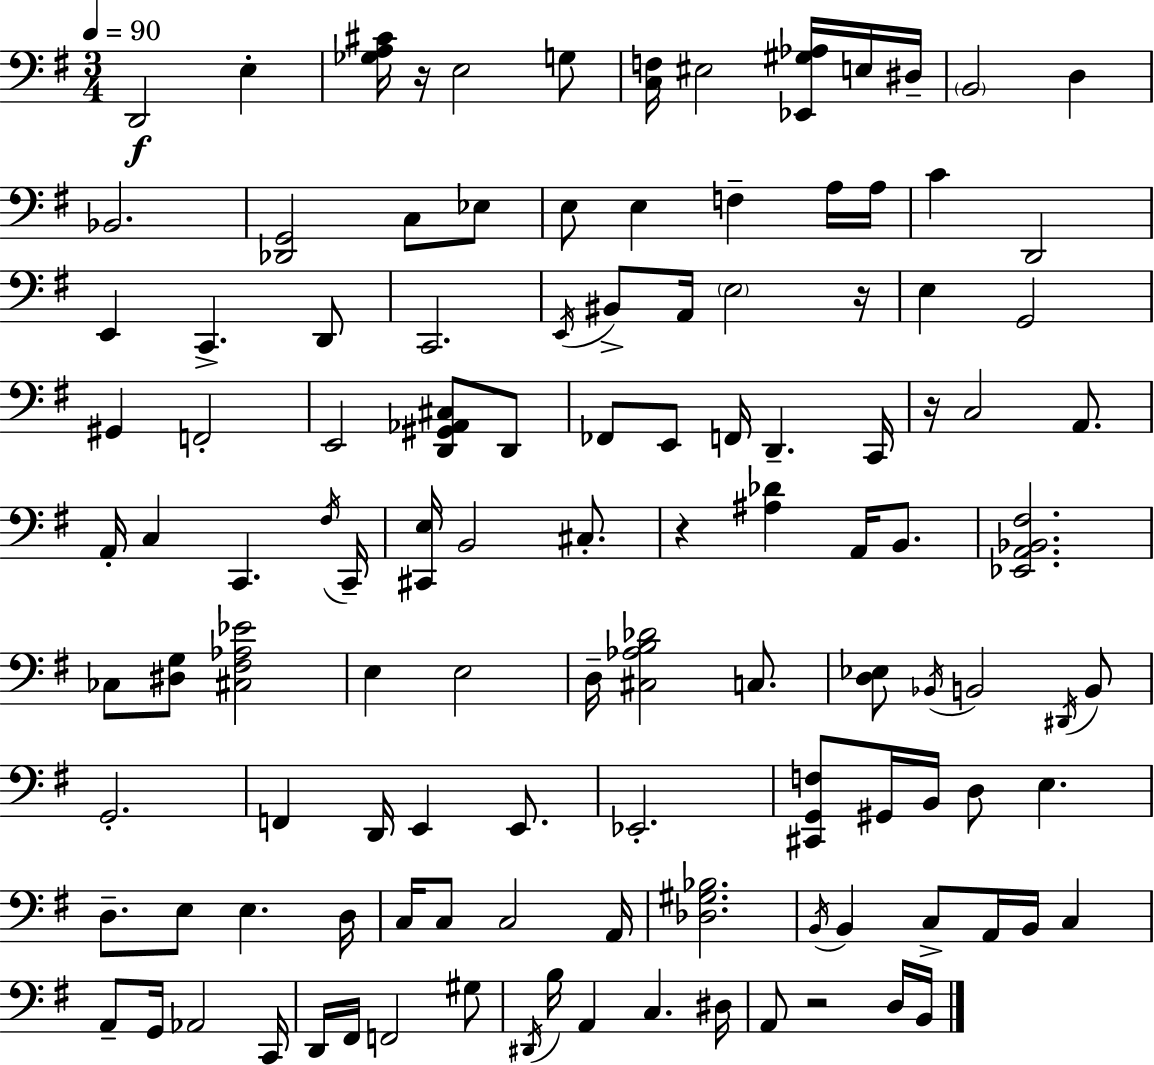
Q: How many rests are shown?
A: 5